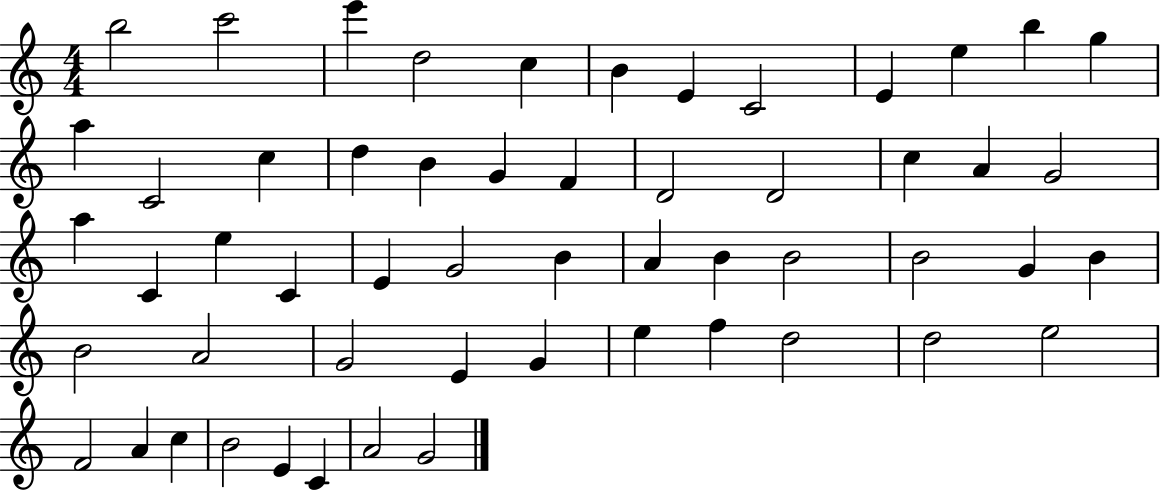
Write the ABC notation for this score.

X:1
T:
M:4/4
L:1/8
K:C
b4 c'4 | e'2 d4 c2 | B2 E2 C4 | E2 e2 b2 g2 |
a2 C4 c2 | d2 B2 G2 F2 | D4 D4 | c2 A2 G4 |
a2 C2 e2 C2 | E2 G4 B2 | A2 B2 B4 | B4 G2 B2 |
B4 A4 | G4 E2 G2 | e2 f2 d4 | d4 e4 |
F4 A2 c2 | B4 E2 C2 | A4 G4 |]